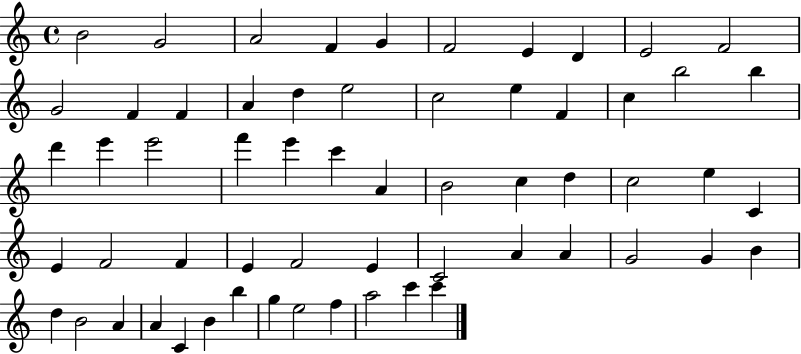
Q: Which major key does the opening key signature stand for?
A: C major